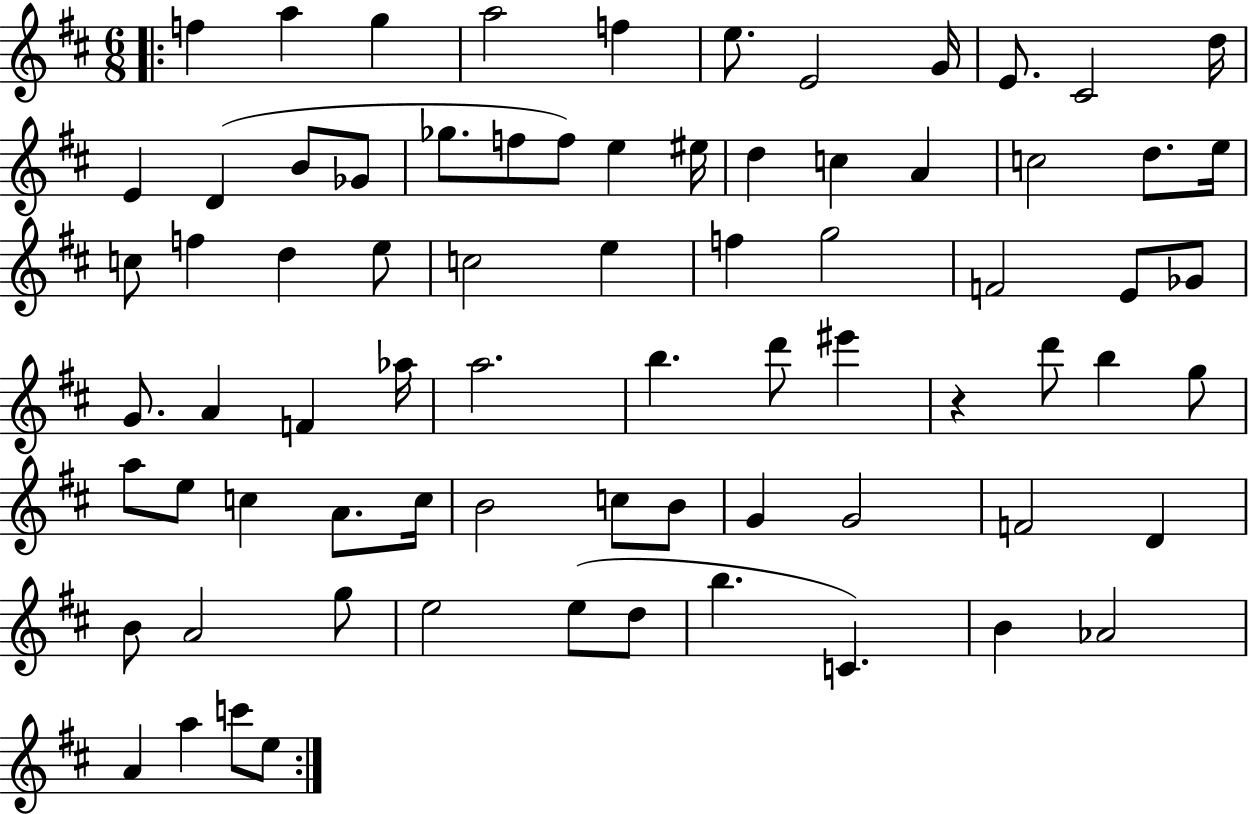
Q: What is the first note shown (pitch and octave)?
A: F5